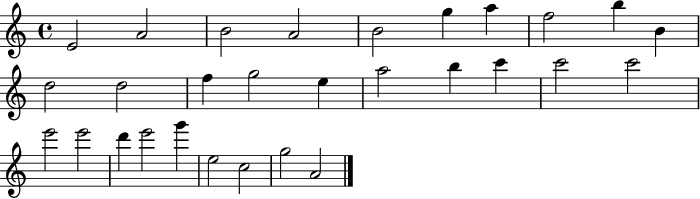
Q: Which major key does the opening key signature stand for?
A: C major